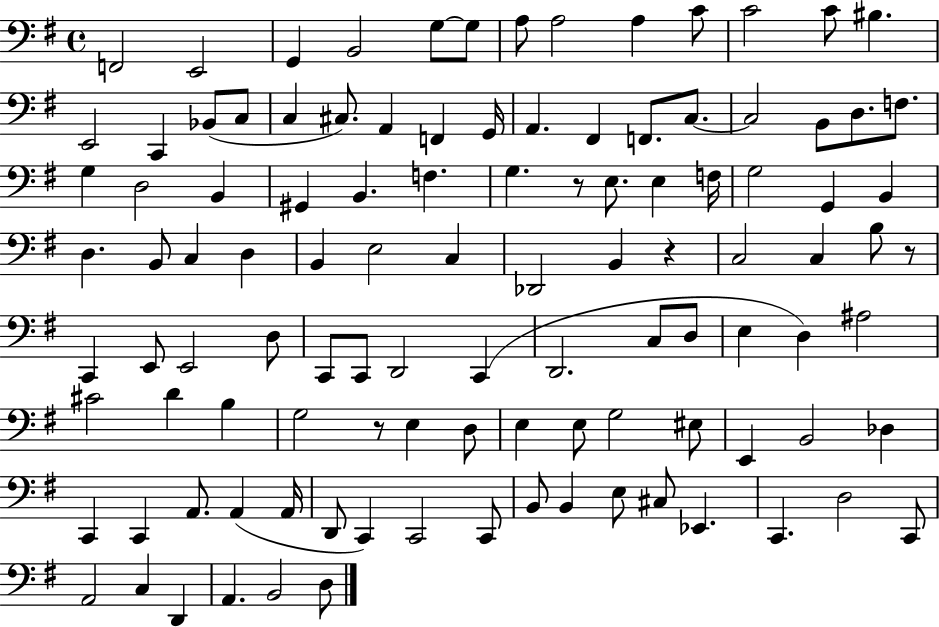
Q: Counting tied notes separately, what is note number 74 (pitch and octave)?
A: E3